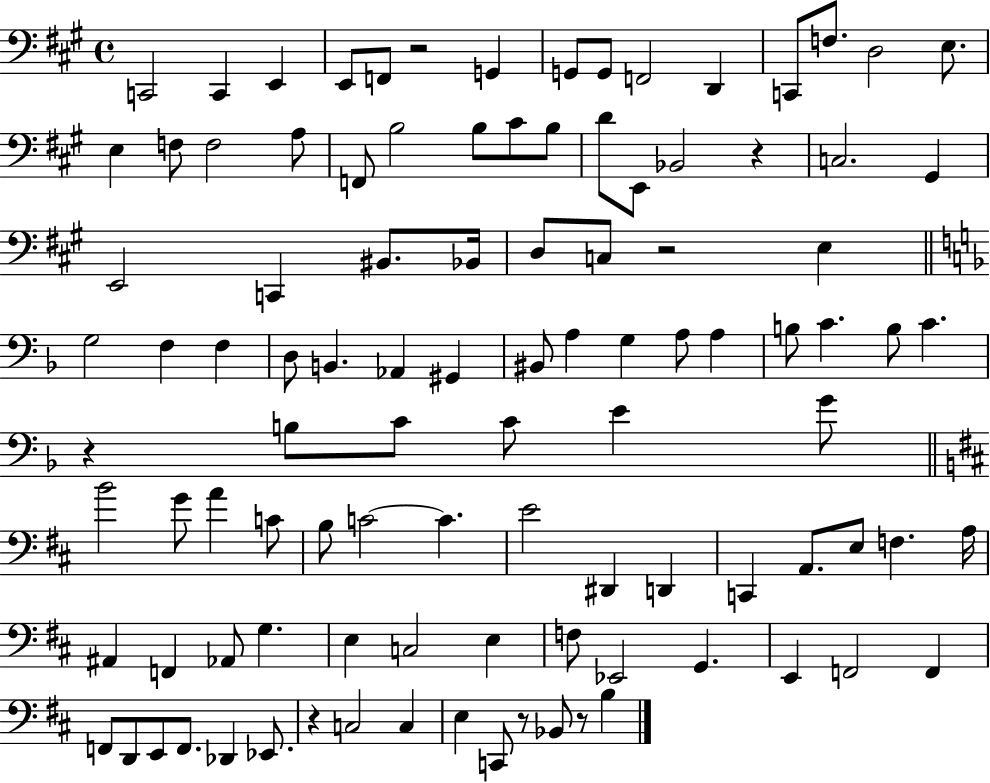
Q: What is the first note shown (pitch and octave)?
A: C2